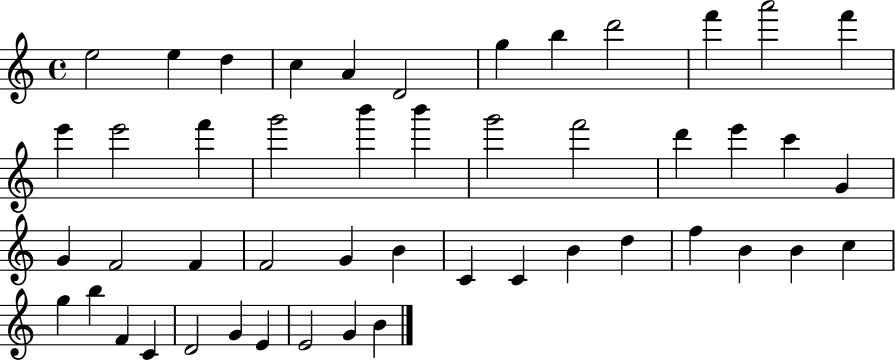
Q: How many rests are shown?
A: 0